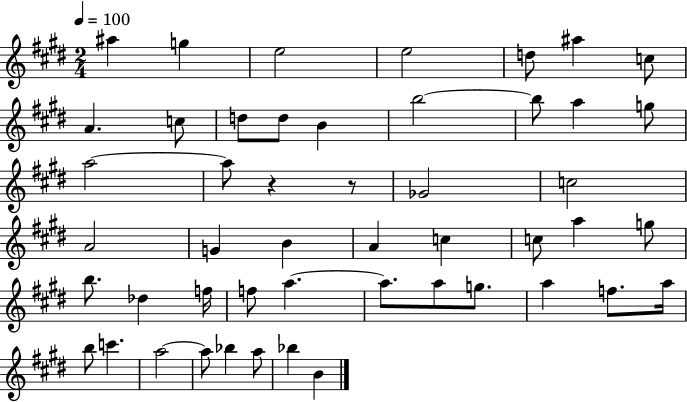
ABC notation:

X:1
T:
M:2/4
L:1/8
Q:1/4=100
K:E
^a2 =g2 | e4 | e4 | =d ^a2 =c |
A3 =c | =d =d B2 | b4- | b a2 =g |
a4- | a z2 z | _G4 | =c4 |
A4 | =G2 B2 | A2 =c2 | =c a2 =g |
b3/2 _d2 =f/2 | =f a3- | a3/2 a =g3/2 | a2 =f3/2 a/2 |
b =c'3 | a4- | a _b2 a | _b2 =B2 |]